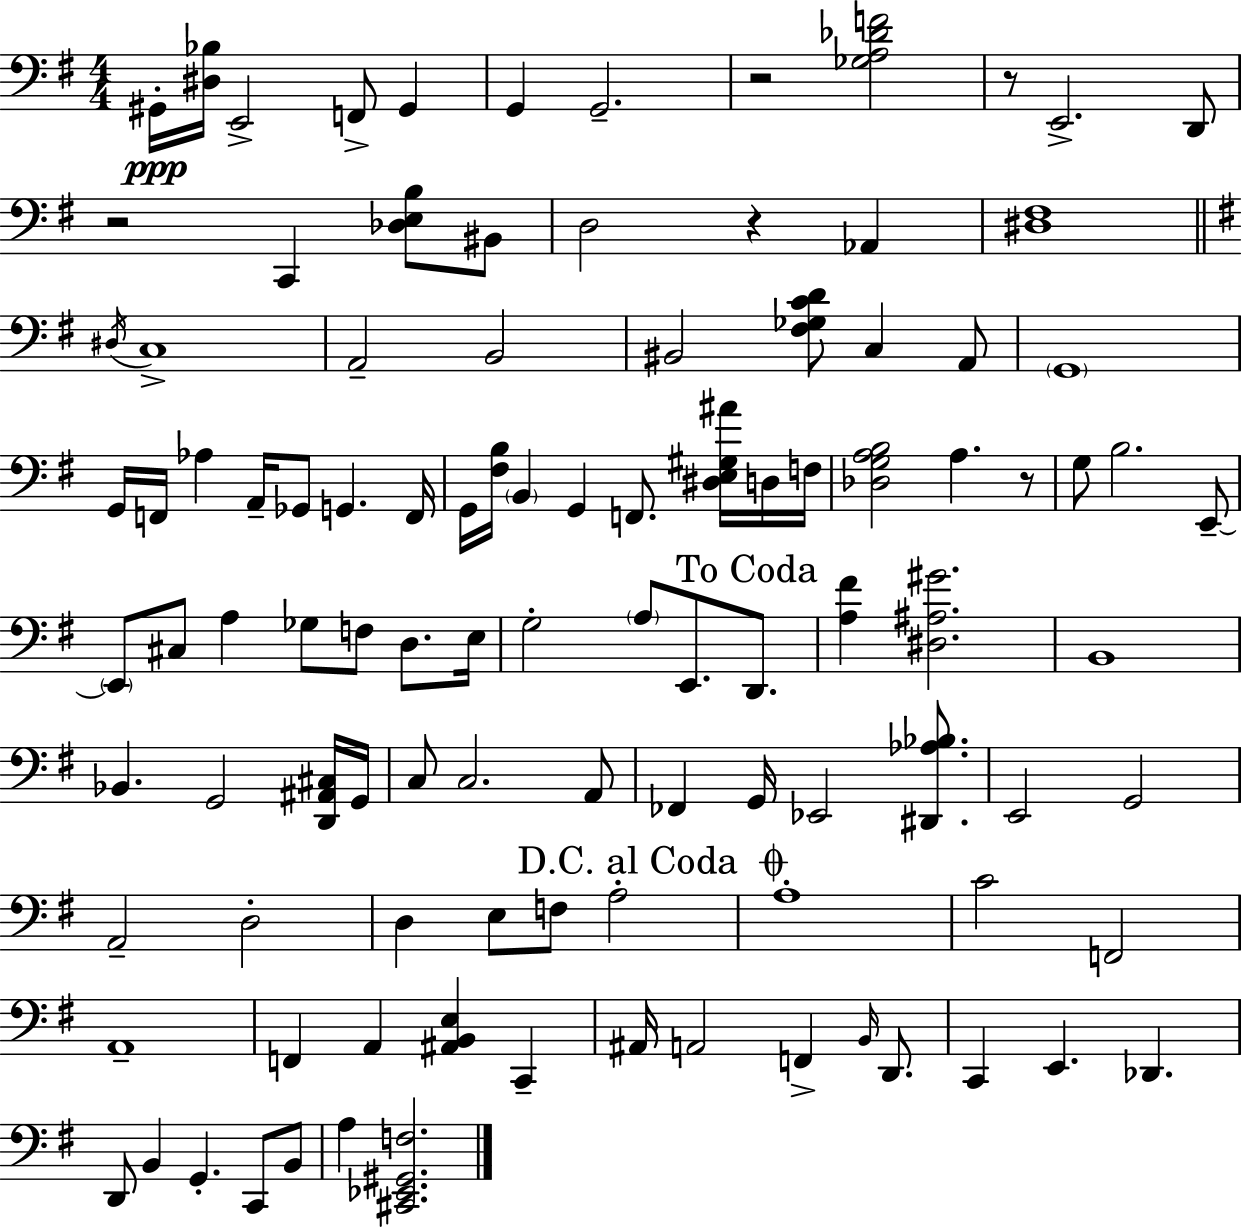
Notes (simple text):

G#2/s [D#3,Bb3]/s E2/h F2/e G#2/q G2/q G2/h. R/h [Gb3,A3,Db4,F4]/h R/e E2/h. D2/e R/h C2/q [Db3,E3,B3]/e B#2/e D3/h R/q Ab2/q [D#3,F#3]/w {D#3/s} C3/w A2/h B2/h B#2/h [F#3,Gb3,C4,D4]/e C3/q A2/e G2/w G2/s F2/s Ab3/q A2/s Gb2/e G2/q. F2/s G2/s [F#3,B3]/s B2/q G2/q F2/e. [D#3,E3,G#3,A#4]/s D3/s F3/s [Db3,G3,A3,B3]/h A3/q. R/e G3/e B3/h. E2/e E2/e C#3/e A3/q Gb3/e F3/e D3/e. E3/s G3/h A3/e E2/e. D2/e. [A3,F#4]/q [D#3,A#3,G#4]/h. B2/w Bb2/q. G2/h [D2,A#2,C#3]/s G2/s C3/e C3/h. A2/e Fb2/q G2/s Eb2/h [D#2,Ab3,Bb3]/e. E2/h G2/h A2/h D3/h D3/q E3/e F3/e A3/h A3/w C4/h F2/h A2/w F2/q A2/q [A#2,B2,E3]/q C2/q A#2/s A2/h F2/q {B2/s} D2/e. C2/q E2/q. Db2/q. D2/e B2/q G2/q. C2/e B2/e A3/q [C#2,Eb2,G#2,F3]/h.